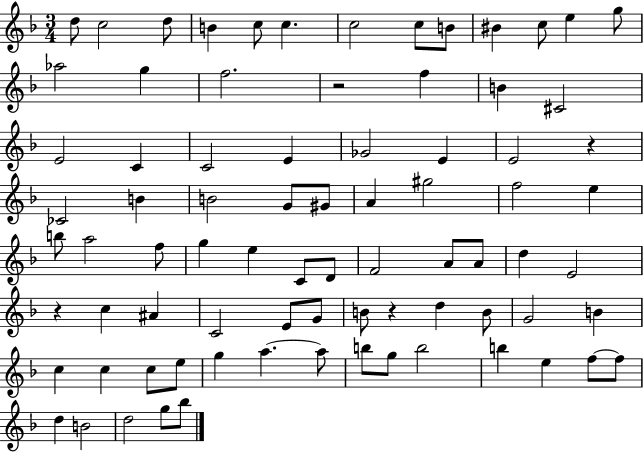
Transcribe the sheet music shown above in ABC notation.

X:1
T:
M:3/4
L:1/8
K:F
d c4 d | =B2 c c3 | c4 c =B | ^B2 c e2 g |
_a4 g2 | f6 | z4 f2 | =B2 ^C4 |
E4 C2 | C4 E2 | _G4 E2 | E4 z2 |
_C4 =B2 | =B4 G ^G | A2 ^g4 | f4 e2 |
=b a4 f | g2 e2 C D | F4 A A | d2 E4 |
z2 c2 ^A2 | C4 E G | =B z2 d2 =B | G4 =B2 |
c2 c2 c e | g2 a3- a | =b g =b4 | =b2 e2 f- f |
d2 =B4 | d4 g b |]